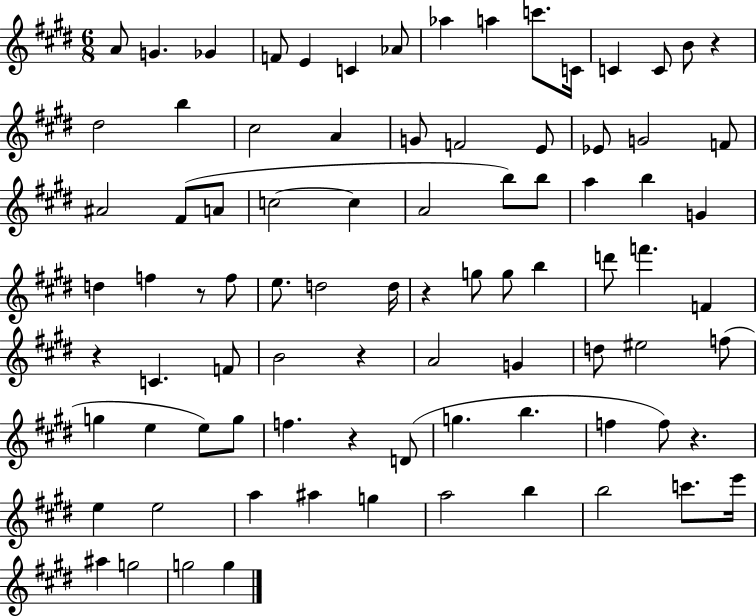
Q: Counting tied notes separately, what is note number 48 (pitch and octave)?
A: C4